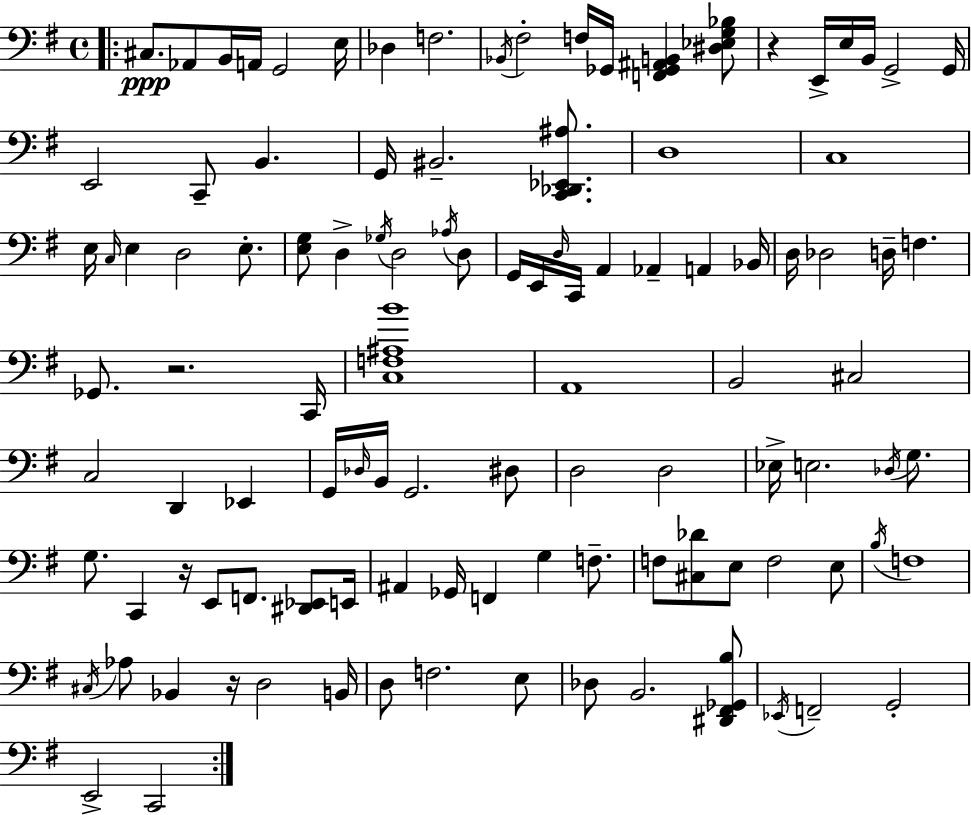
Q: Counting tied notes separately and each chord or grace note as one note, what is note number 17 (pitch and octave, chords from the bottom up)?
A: B2